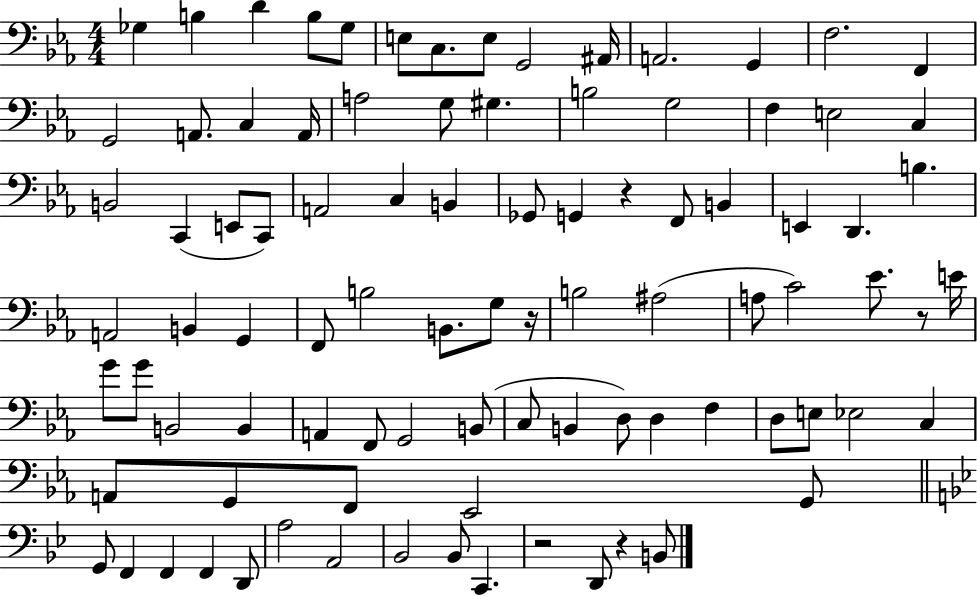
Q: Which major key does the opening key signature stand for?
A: Eb major